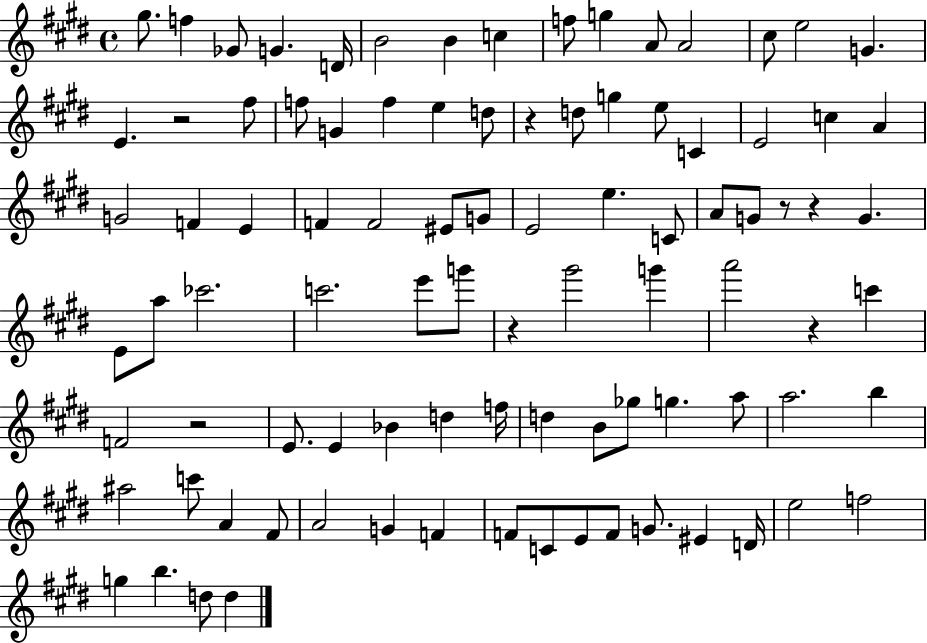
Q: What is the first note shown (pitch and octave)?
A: G#5